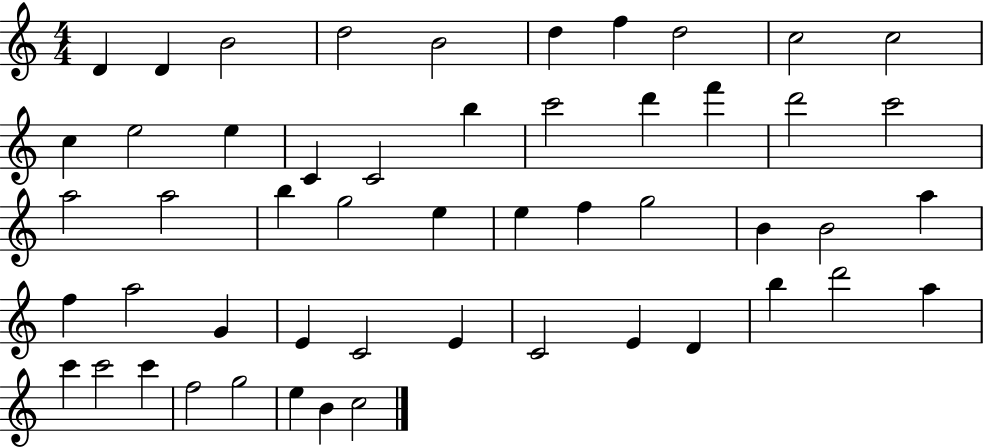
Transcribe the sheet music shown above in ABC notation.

X:1
T:
M:4/4
L:1/8
K:C
D2 D2 B4 | d4 B4 | d2 f2 d4 | c4 c4 |
c2 e4 e2 | C2 C4 b2 | c'4 d'2 f'2 | d'4 c'4 |
a4 a4 | b2 g4 e2 | e2 f2 g4 | B2 B4 a2 |
f2 a4 G2 | E2 C4 E2 | C4 E2 D2 | b2 d'4 a2 |
c'2 c'4 c'2 | f4 g4 | e2 B2 c4 |]